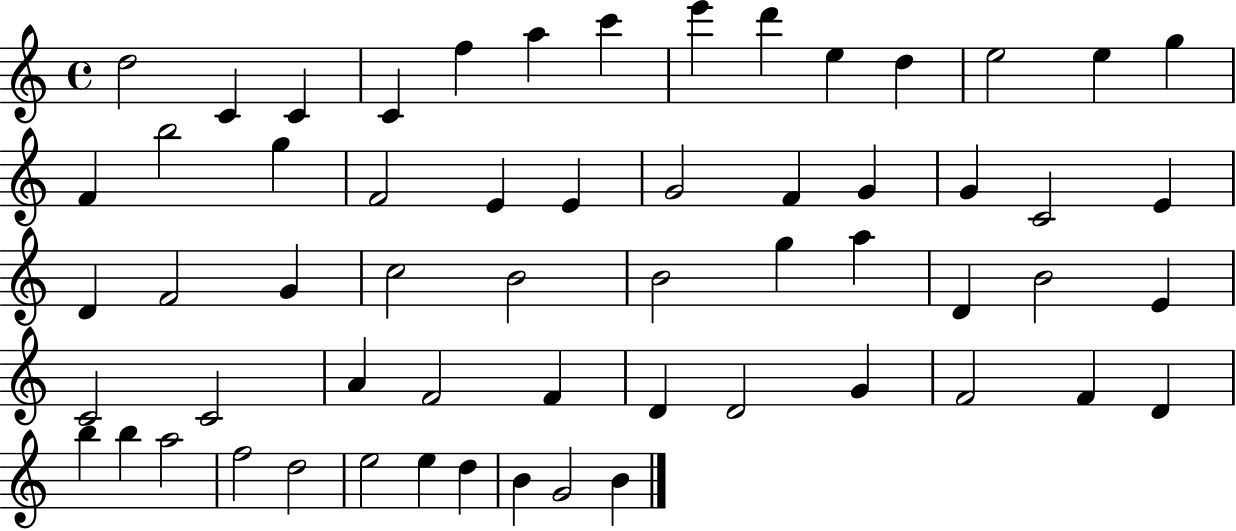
{
  \clef treble
  \time 4/4
  \defaultTimeSignature
  \key c \major
  d''2 c'4 c'4 | c'4 f''4 a''4 c'''4 | e'''4 d'''4 e''4 d''4 | e''2 e''4 g''4 | \break f'4 b''2 g''4 | f'2 e'4 e'4 | g'2 f'4 g'4 | g'4 c'2 e'4 | \break d'4 f'2 g'4 | c''2 b'2 | b'2 g''4 a''4 | d'4 b'2 e'4 | \break c'2 c'2 | a'4 f'2 f'4 | d'4 d'2 g'4 | f'2 f'4 d'4 | \break b''4 b''4 a''2 | f''2 d''2 | e''2 e''4 d''4 | b'4 g'2 b'4 | \break \bar "|."
}